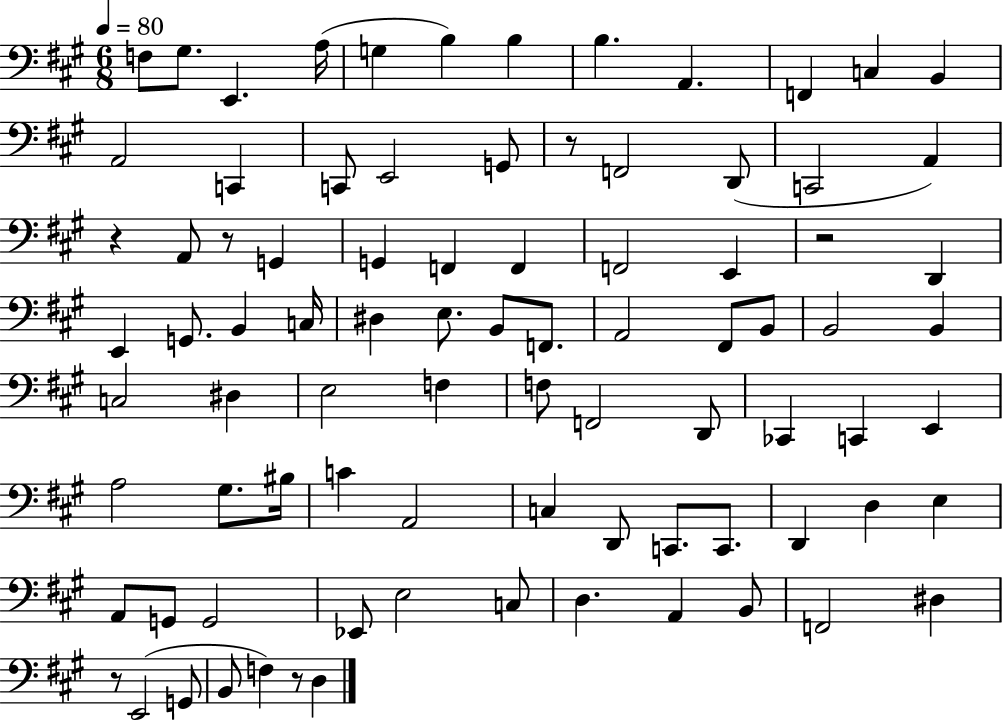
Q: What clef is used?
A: bass